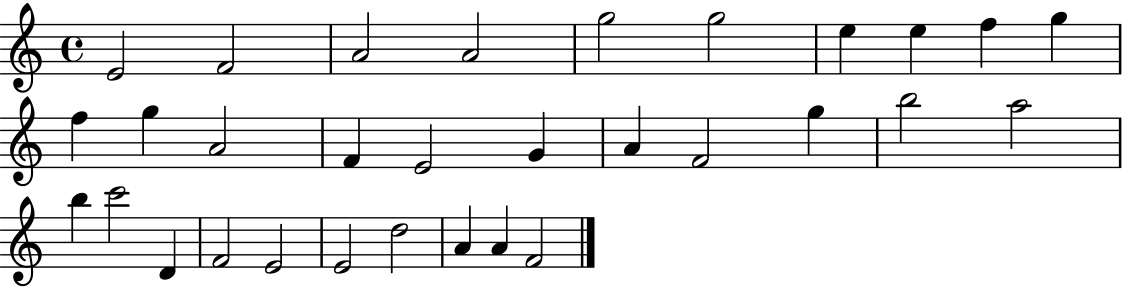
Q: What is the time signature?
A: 4/4